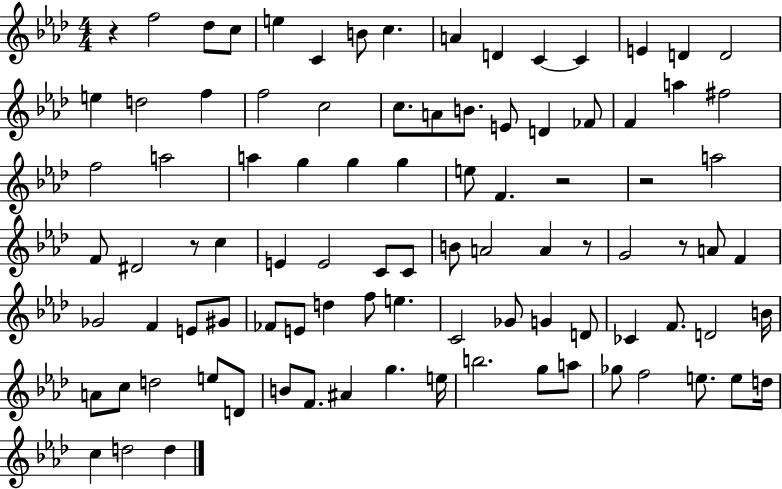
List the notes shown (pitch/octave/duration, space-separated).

R/q F5/h Db5/e C5/e E5/q C4/q B4/e C5/q. A4/q D4/q C4/q C4/q E4/q D4/q D4/h E5/q D5/h F5/q F5/h C5/h C5/e. A4/e B4/e. E4/e D4/q Fb4/e F4/q A5/q F#5/h F5/h A5/h A5/q G5/q G5/q G5/q E5/e F4/q. R/h R/h A5/h F4/e D#4/h R/e C5/q E4/q E4/h C4/e C4/e B4/e A4/h A4/q R/e G4/h R/e A4/e F4/q Gb4/h F4/q E4/e G#4/e Fb4/e E4/e D5/q F5/e E5/q. C4/h Gb4/e G4/q D4/e Cb4/q F4/e. D4/h B4/s A4/e C5/e D5/h E5/e D4/e B4/e F4/e. A#4/q G5/q. E5/s B5/h. G5/e A5/e Gb5/e F5/h E5/e. E5/e D5/s C5/q D5/h D5/q